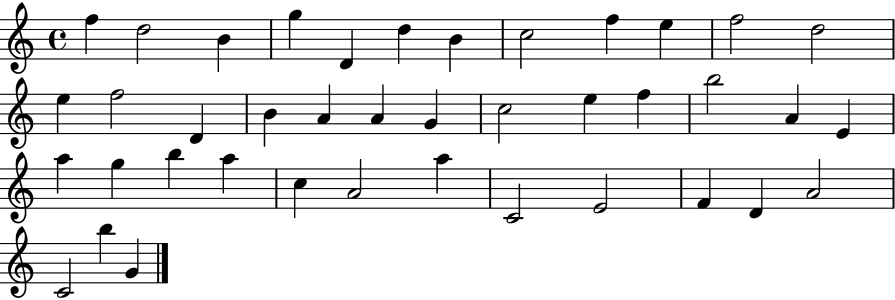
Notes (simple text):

F5/q D5/h B4/q G5/q D4/q D5/q B4/q C5/h F5/q E5/q F5/h D5/h E5/q F5/h D4/q B4/q A4/q A4/q G4/q C5/h E5/q F5/q B5/h A4/q E4/q A5/q G5/q B5/q A5/q C5/q A4/h A5/q C4/h E4/h F4/q D4/q A4/h C4/h B5/q G4/q